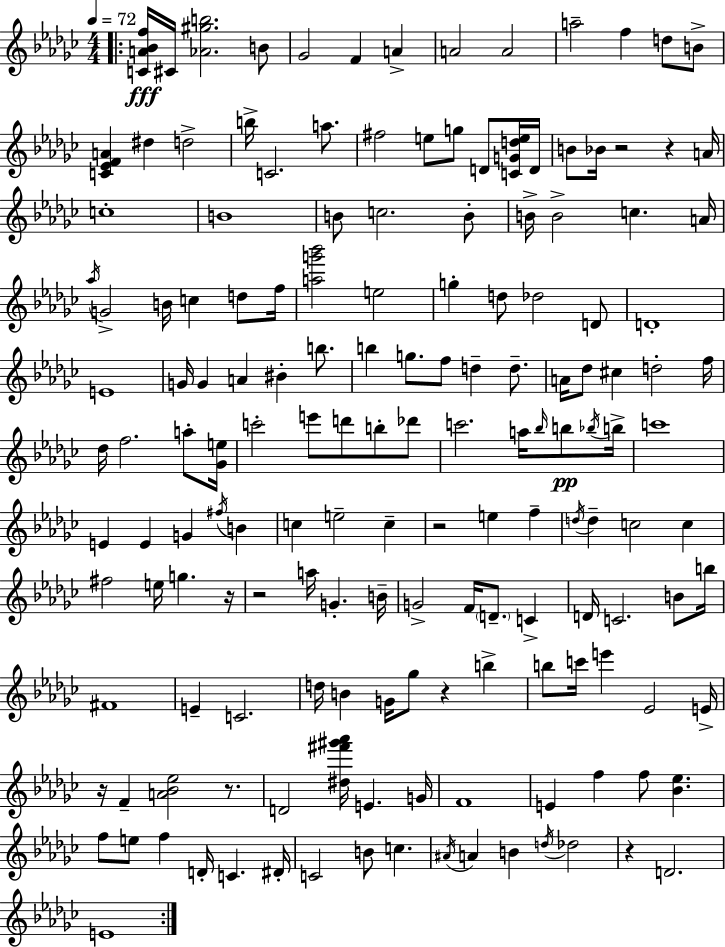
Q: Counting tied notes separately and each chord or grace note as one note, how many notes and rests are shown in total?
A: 159